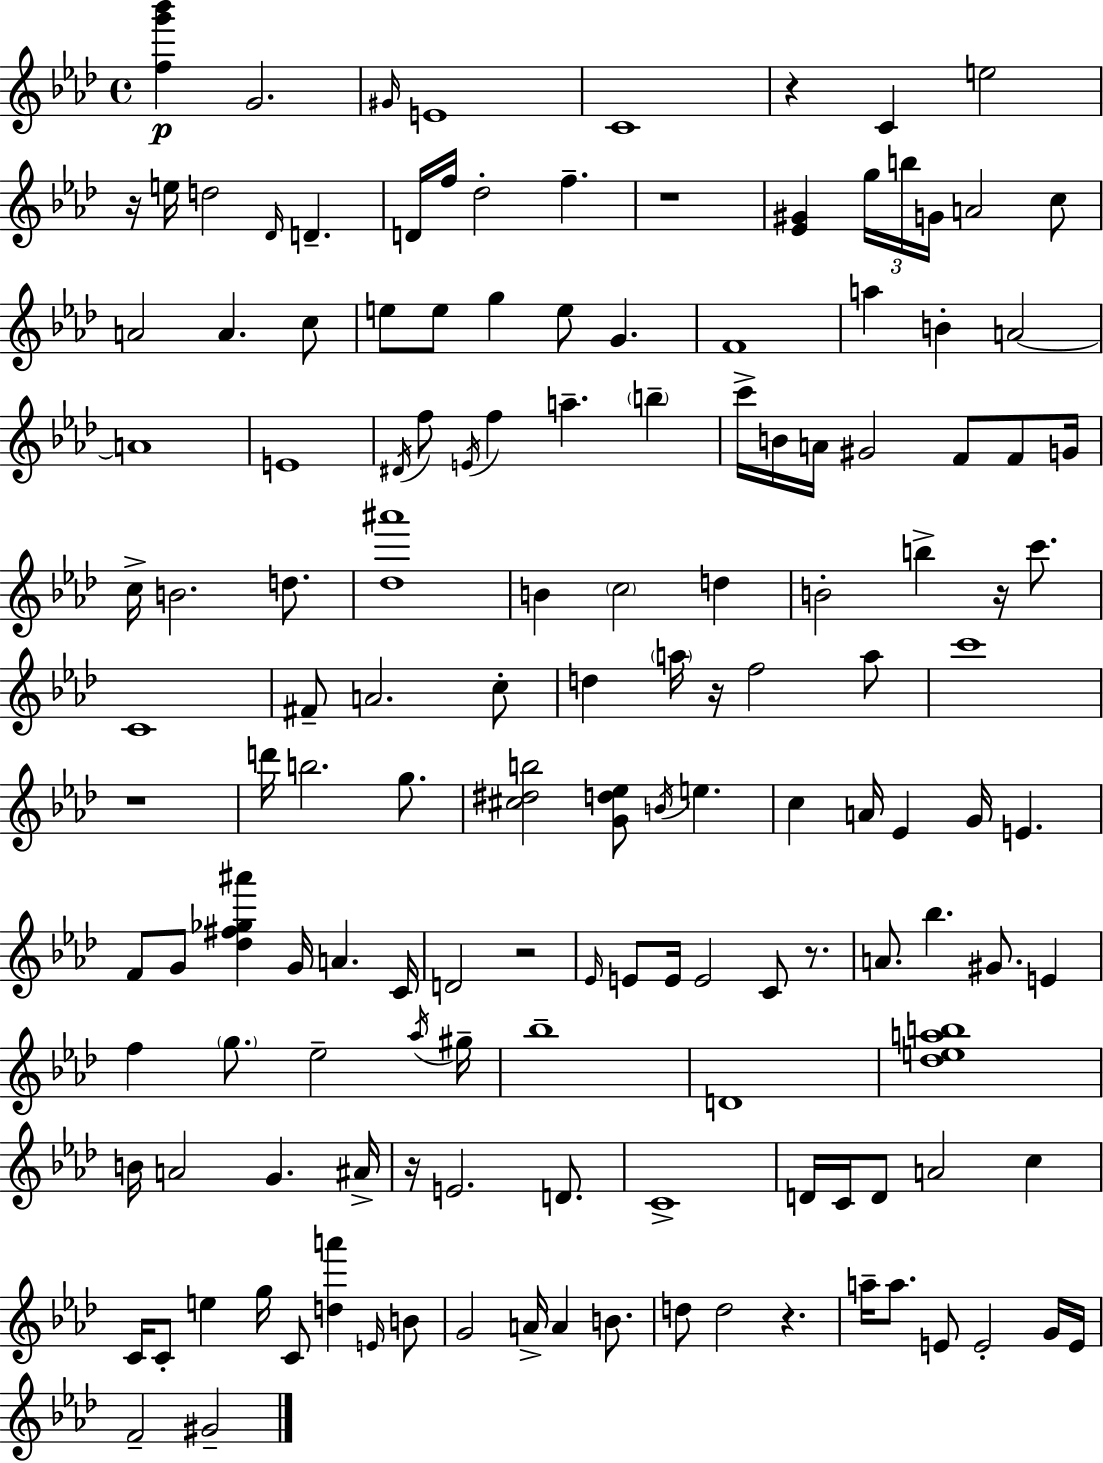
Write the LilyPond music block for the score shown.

{
  \clef treble
  \time 4/4
  \defaultTimeSignature
  \key aes \major
  <f'' g''' bes'''>4\p g'2. | \grace { gis'16 } e'1 | c'1 | r4 c'4 e''2 | \break r16 e''16 d''2 \grace { des'16 } d'4.-- | d'16 f''16 des''2-. f''4.-- | r1 | <ees' gis'>4 \tuplet 3/2 { g''16 b''16 g'16 } a'2 c''8 | \break a'2 a'4. c''8 | e''8 e''8 g''4 e''8 g'4. | f'1 | a''4 b'4-. a'2~ | \break a'1 | e'1 | \acciaccatura { dis'16 } f''8 \acciaccatura { e'16 } f''4 a''4.-- \parenthesize b''4-- | c'''16-> b'16 a'16 gis'2 f'8 f'8 g'16 | \break c''16-> b'2. d''8. | <des'' ais'''>1 | b'4 \parenthesize c''2 d''4 | b'2-. b''4-> r16 c'''8. | \break c'1 | fis'8-- a'2. c''8-. | d''4 \parenthesize a''16 r16 f''2 a''8 | c'''1 | \break r1 | d'''16 b''2. g''8. | <cis'' dis'' b''>2 <g' d'' ees''>8 \acciaccatura { b'16 } e''4. | c''4 a'16 ees'4 g'16 e'4. | \break f'8 g'8 <des'' fis'' ges'' ais'''>4 g'16 a'4. c'16 | d'2 r2 | \grace { ees'16 } e'8 e'16 e'2 c'8 r8. | a'8. bes''4. gis'8. e'4 | \break f''4 \parenthesize g''8. ees''2-- \acciaccatura { aes''16 } gis''16-- | bes''1-- | d'1 | <des'' e'' a'' b''>1 | \break b'16 a'2 g'4. ais'16-> | r16 e'2. d'8. | c'1-> | d'16 c'16 d'8 a'2 c''4 | \break c'16 c'8-. e''4 g''16 c'8 <d'' a'''>4 \grace { e'16 } b'8 | g'2 a'16-> a'4 b'8. | d''8 d''2 r4. | a''16-- a''8. e'8 e'2-. g'16 e'16 | \break f'2-- gis'2-- | \bar "|."
}